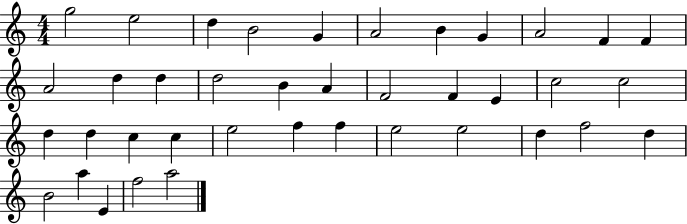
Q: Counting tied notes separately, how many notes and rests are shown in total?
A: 39